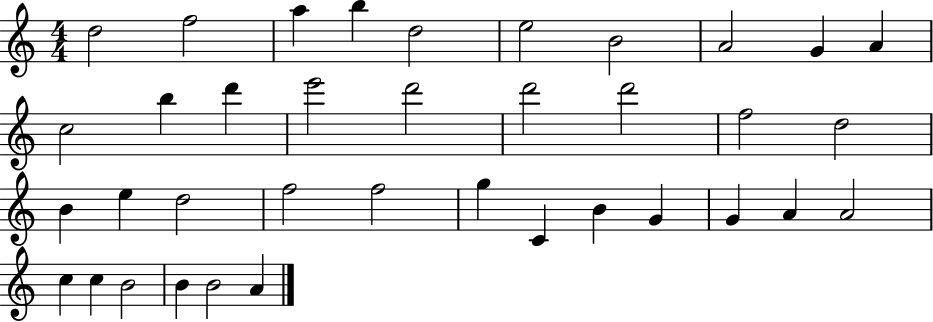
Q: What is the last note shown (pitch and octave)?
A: A4